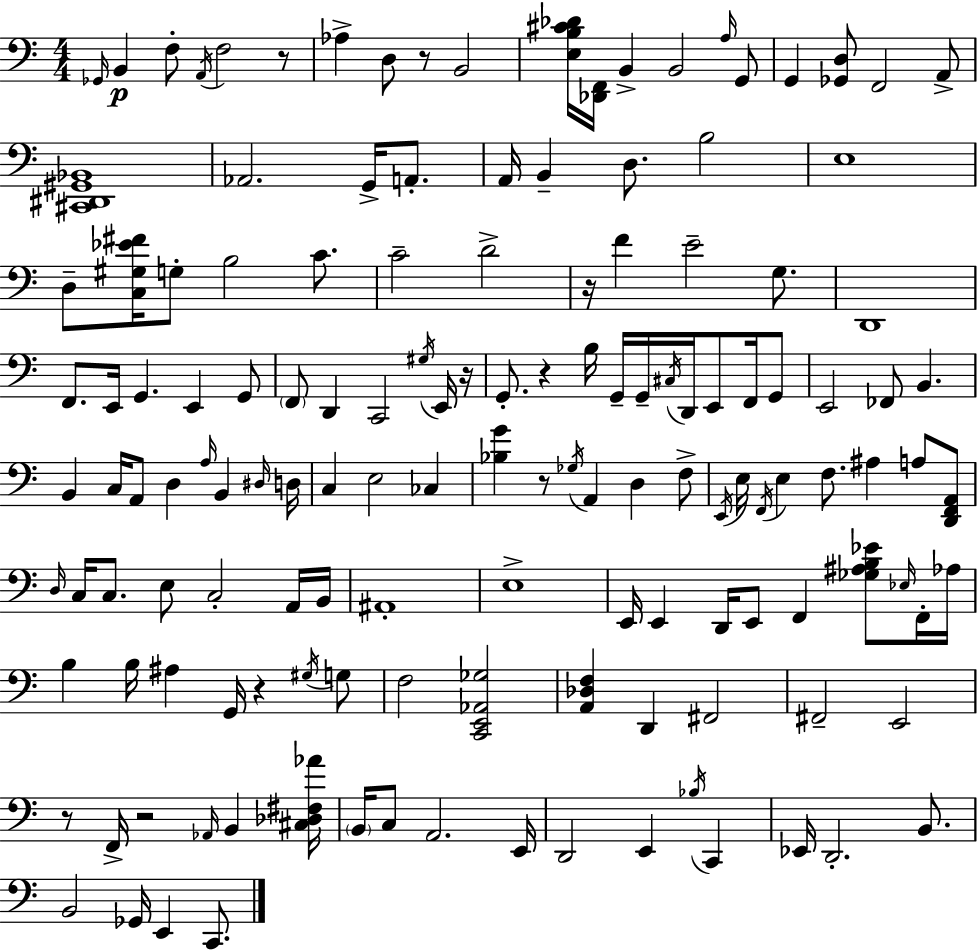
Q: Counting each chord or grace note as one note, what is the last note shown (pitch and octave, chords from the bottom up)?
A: C2